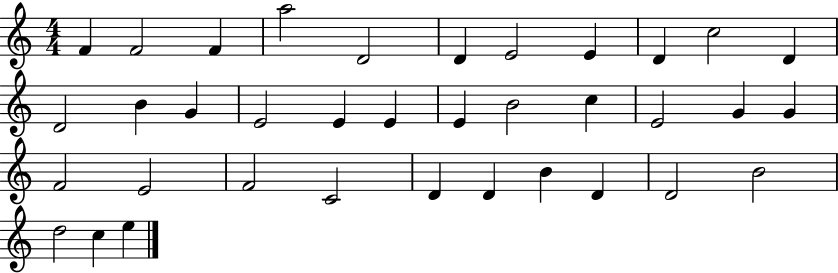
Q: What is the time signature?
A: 4/4